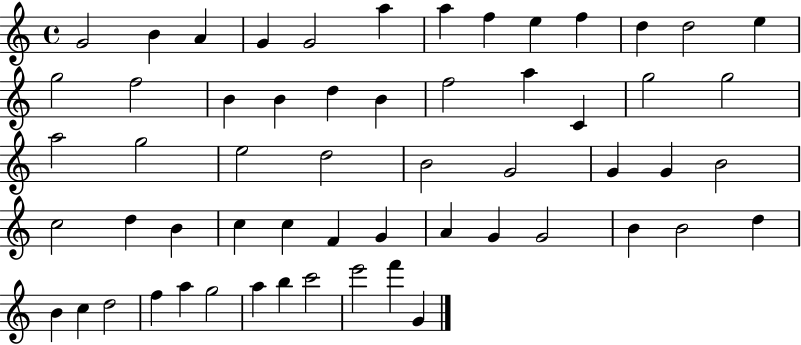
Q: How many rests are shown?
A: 0